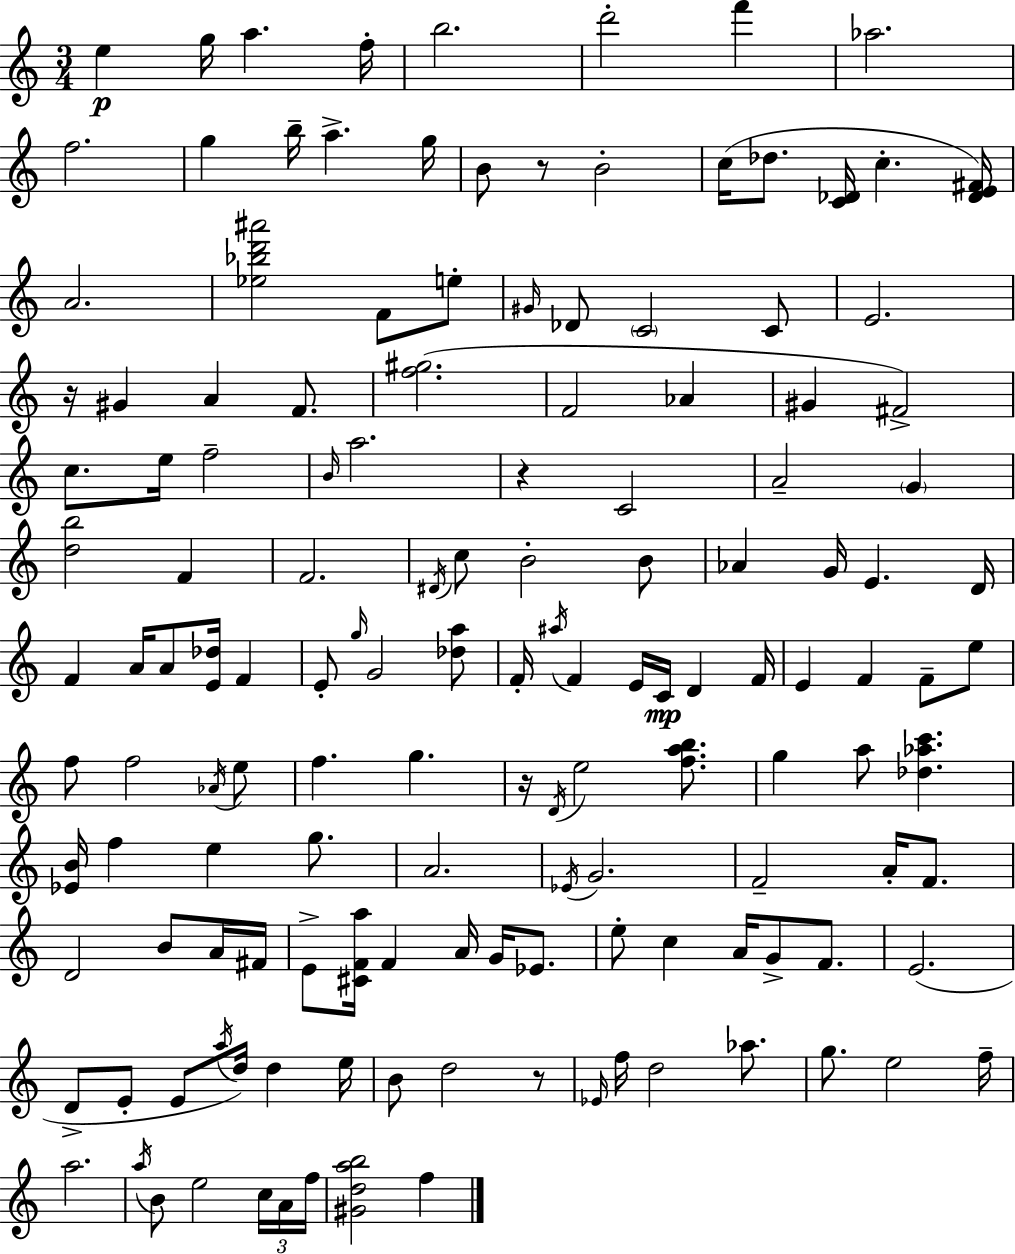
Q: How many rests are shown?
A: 5